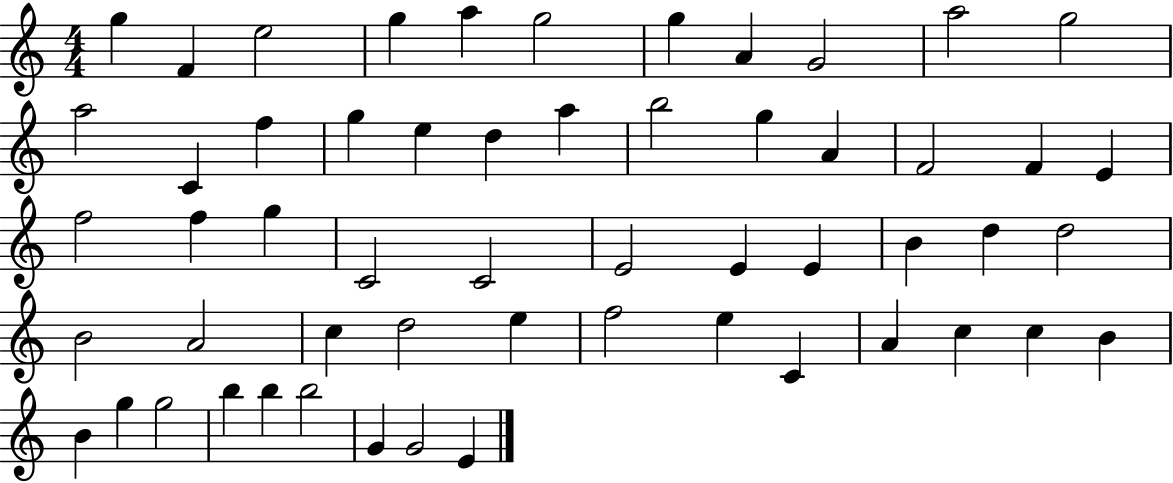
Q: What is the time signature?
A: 4/4